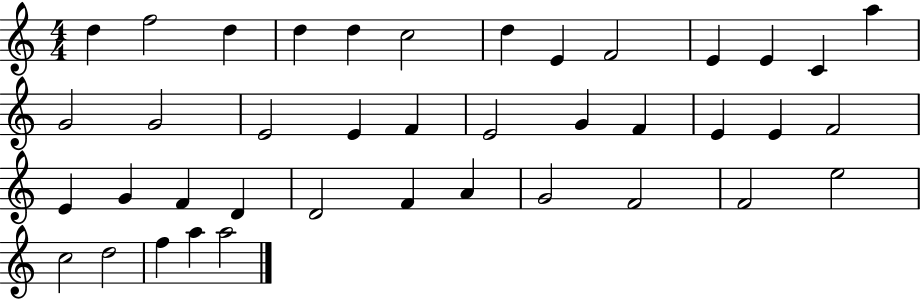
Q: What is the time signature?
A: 4/4